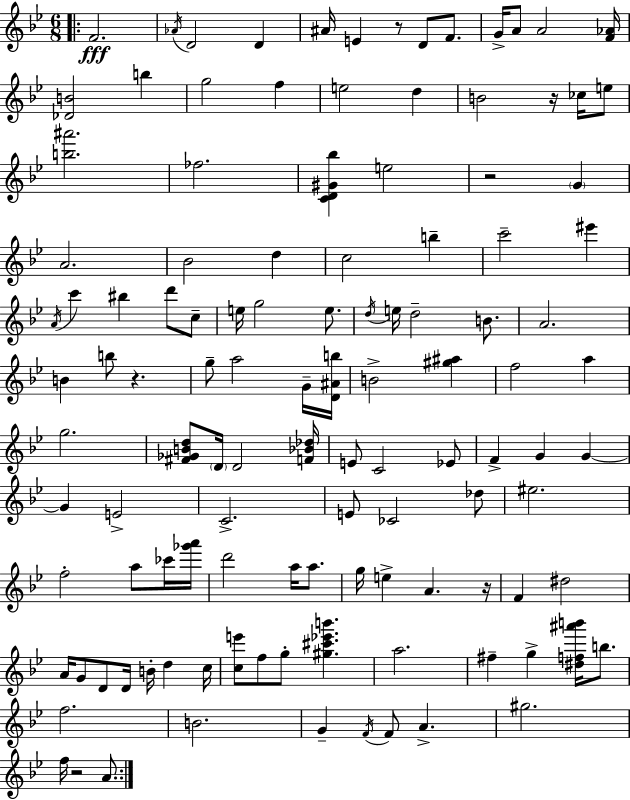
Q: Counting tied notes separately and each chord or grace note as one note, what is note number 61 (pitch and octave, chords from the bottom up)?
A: [F4,Bb4,Db5]